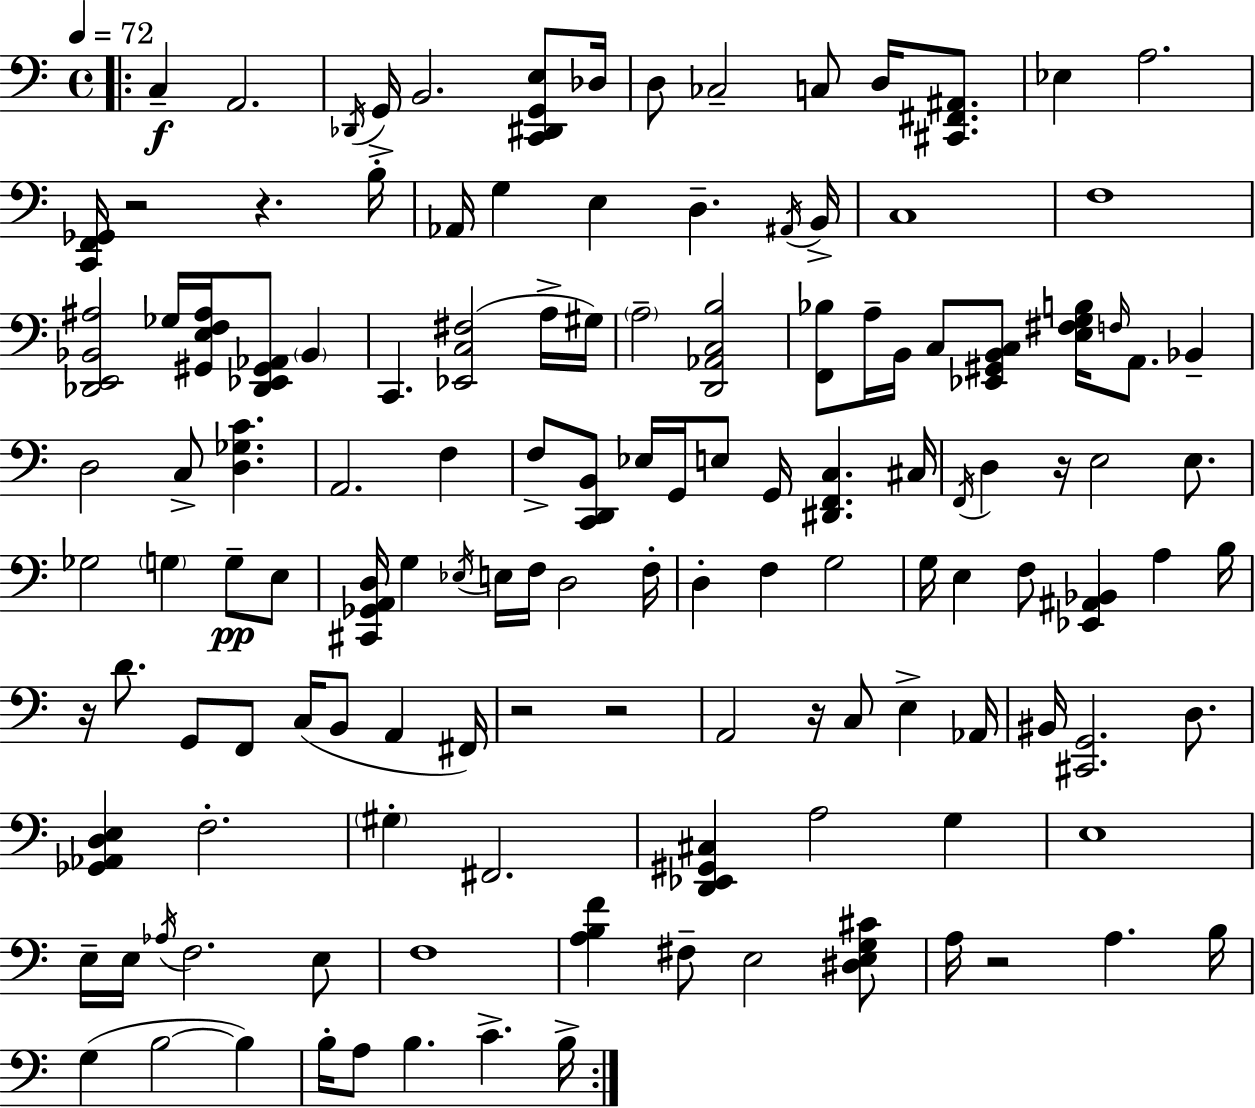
{
  \clef bass
  \time 4/4
  \defaultTimeSignature
  \key c \major
  \tempo 4 = 72
  \repeat volta 2 { \bar ".|:" c4--\f a,2. | \acciaccatura { des,16 } g,16-> b,2. <c, dis, g, e>8 des16 | d8 ces2-- c8 d16 <cis, fis, ais,>8. | ees4 a2. | \break <c, f, ges,>16 r2 r4. b16-. | aes,16 g4 e4 d4.-- \acciaccatura { ais,16 } b,16-> | c1 | f1 | \break <des, e, bes, ais>2 ges16 <gis, e f ais>16 <des, ees, gis, aes,>8 \parenthesize bes,4 | c,4. <ees, c fis>2( a16-> gis16) | \parenthesize a2-- <d, aes, c b>2 | <f, bes>8 a16-- b,16 c8 <ees, gis, b, c>8 <e fis g b>16 \grace { f16 } a,8. bes,4-- | \break d2 c8-> <d ges c'>4. | a,2. f4 | f8-> <c, d, b,>8 ees16 g,16 e8 g,16 <dis, f, c>4. cis16 | \acciaccatura { f,16 } d4 r16 e2 e8. | \break ges2 \parenthesize g4 g8--\pp e8 | <cis, ges, a, d>16 g4 \acciaccatura { ees16 } e16 f16 d2 f16-. | d4-. f4 g2 | g16 e4 f8 <ees, ais, bes,>4 a4 b16 | \break r16 d'8. g,8 f,8 c16( b,8 a,4 fis,16) | r2 r2 | a,2 r16 c8 e4-> aes,16 | bis,16 <cis, g,>2. d8. | \break <ges, aes, d e>4 f2.-. | \parenthesize gis4-. fis,2. | <d, ees, gis, cis>4 a2 g4 | e1 | \break e16-- e16 \acciaccatura { aes16 } f2. e8 | f1 | <a b f'>4 fis8-- e2 <dis e g cis'>8 | a16 r2 a4. b16 | \break g4( b2~ b4) | b16-. a8 b4. c'4.-> b16-> | }
}